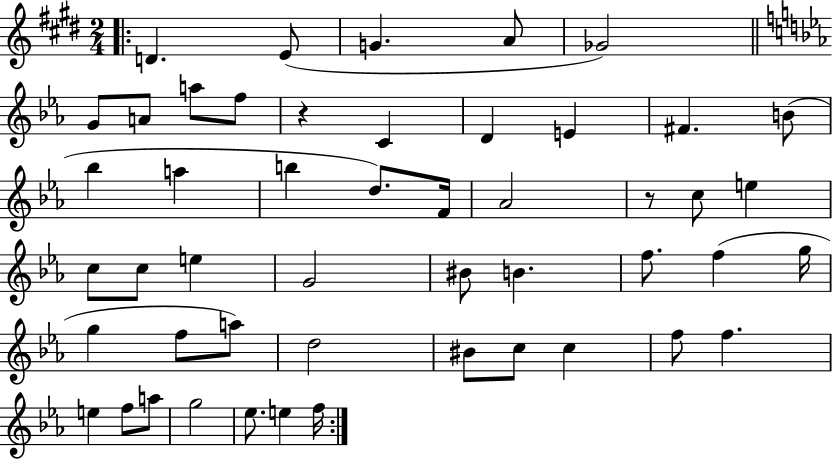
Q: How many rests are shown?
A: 2